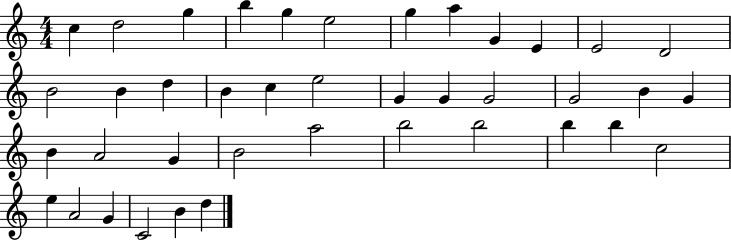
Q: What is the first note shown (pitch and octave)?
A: C5